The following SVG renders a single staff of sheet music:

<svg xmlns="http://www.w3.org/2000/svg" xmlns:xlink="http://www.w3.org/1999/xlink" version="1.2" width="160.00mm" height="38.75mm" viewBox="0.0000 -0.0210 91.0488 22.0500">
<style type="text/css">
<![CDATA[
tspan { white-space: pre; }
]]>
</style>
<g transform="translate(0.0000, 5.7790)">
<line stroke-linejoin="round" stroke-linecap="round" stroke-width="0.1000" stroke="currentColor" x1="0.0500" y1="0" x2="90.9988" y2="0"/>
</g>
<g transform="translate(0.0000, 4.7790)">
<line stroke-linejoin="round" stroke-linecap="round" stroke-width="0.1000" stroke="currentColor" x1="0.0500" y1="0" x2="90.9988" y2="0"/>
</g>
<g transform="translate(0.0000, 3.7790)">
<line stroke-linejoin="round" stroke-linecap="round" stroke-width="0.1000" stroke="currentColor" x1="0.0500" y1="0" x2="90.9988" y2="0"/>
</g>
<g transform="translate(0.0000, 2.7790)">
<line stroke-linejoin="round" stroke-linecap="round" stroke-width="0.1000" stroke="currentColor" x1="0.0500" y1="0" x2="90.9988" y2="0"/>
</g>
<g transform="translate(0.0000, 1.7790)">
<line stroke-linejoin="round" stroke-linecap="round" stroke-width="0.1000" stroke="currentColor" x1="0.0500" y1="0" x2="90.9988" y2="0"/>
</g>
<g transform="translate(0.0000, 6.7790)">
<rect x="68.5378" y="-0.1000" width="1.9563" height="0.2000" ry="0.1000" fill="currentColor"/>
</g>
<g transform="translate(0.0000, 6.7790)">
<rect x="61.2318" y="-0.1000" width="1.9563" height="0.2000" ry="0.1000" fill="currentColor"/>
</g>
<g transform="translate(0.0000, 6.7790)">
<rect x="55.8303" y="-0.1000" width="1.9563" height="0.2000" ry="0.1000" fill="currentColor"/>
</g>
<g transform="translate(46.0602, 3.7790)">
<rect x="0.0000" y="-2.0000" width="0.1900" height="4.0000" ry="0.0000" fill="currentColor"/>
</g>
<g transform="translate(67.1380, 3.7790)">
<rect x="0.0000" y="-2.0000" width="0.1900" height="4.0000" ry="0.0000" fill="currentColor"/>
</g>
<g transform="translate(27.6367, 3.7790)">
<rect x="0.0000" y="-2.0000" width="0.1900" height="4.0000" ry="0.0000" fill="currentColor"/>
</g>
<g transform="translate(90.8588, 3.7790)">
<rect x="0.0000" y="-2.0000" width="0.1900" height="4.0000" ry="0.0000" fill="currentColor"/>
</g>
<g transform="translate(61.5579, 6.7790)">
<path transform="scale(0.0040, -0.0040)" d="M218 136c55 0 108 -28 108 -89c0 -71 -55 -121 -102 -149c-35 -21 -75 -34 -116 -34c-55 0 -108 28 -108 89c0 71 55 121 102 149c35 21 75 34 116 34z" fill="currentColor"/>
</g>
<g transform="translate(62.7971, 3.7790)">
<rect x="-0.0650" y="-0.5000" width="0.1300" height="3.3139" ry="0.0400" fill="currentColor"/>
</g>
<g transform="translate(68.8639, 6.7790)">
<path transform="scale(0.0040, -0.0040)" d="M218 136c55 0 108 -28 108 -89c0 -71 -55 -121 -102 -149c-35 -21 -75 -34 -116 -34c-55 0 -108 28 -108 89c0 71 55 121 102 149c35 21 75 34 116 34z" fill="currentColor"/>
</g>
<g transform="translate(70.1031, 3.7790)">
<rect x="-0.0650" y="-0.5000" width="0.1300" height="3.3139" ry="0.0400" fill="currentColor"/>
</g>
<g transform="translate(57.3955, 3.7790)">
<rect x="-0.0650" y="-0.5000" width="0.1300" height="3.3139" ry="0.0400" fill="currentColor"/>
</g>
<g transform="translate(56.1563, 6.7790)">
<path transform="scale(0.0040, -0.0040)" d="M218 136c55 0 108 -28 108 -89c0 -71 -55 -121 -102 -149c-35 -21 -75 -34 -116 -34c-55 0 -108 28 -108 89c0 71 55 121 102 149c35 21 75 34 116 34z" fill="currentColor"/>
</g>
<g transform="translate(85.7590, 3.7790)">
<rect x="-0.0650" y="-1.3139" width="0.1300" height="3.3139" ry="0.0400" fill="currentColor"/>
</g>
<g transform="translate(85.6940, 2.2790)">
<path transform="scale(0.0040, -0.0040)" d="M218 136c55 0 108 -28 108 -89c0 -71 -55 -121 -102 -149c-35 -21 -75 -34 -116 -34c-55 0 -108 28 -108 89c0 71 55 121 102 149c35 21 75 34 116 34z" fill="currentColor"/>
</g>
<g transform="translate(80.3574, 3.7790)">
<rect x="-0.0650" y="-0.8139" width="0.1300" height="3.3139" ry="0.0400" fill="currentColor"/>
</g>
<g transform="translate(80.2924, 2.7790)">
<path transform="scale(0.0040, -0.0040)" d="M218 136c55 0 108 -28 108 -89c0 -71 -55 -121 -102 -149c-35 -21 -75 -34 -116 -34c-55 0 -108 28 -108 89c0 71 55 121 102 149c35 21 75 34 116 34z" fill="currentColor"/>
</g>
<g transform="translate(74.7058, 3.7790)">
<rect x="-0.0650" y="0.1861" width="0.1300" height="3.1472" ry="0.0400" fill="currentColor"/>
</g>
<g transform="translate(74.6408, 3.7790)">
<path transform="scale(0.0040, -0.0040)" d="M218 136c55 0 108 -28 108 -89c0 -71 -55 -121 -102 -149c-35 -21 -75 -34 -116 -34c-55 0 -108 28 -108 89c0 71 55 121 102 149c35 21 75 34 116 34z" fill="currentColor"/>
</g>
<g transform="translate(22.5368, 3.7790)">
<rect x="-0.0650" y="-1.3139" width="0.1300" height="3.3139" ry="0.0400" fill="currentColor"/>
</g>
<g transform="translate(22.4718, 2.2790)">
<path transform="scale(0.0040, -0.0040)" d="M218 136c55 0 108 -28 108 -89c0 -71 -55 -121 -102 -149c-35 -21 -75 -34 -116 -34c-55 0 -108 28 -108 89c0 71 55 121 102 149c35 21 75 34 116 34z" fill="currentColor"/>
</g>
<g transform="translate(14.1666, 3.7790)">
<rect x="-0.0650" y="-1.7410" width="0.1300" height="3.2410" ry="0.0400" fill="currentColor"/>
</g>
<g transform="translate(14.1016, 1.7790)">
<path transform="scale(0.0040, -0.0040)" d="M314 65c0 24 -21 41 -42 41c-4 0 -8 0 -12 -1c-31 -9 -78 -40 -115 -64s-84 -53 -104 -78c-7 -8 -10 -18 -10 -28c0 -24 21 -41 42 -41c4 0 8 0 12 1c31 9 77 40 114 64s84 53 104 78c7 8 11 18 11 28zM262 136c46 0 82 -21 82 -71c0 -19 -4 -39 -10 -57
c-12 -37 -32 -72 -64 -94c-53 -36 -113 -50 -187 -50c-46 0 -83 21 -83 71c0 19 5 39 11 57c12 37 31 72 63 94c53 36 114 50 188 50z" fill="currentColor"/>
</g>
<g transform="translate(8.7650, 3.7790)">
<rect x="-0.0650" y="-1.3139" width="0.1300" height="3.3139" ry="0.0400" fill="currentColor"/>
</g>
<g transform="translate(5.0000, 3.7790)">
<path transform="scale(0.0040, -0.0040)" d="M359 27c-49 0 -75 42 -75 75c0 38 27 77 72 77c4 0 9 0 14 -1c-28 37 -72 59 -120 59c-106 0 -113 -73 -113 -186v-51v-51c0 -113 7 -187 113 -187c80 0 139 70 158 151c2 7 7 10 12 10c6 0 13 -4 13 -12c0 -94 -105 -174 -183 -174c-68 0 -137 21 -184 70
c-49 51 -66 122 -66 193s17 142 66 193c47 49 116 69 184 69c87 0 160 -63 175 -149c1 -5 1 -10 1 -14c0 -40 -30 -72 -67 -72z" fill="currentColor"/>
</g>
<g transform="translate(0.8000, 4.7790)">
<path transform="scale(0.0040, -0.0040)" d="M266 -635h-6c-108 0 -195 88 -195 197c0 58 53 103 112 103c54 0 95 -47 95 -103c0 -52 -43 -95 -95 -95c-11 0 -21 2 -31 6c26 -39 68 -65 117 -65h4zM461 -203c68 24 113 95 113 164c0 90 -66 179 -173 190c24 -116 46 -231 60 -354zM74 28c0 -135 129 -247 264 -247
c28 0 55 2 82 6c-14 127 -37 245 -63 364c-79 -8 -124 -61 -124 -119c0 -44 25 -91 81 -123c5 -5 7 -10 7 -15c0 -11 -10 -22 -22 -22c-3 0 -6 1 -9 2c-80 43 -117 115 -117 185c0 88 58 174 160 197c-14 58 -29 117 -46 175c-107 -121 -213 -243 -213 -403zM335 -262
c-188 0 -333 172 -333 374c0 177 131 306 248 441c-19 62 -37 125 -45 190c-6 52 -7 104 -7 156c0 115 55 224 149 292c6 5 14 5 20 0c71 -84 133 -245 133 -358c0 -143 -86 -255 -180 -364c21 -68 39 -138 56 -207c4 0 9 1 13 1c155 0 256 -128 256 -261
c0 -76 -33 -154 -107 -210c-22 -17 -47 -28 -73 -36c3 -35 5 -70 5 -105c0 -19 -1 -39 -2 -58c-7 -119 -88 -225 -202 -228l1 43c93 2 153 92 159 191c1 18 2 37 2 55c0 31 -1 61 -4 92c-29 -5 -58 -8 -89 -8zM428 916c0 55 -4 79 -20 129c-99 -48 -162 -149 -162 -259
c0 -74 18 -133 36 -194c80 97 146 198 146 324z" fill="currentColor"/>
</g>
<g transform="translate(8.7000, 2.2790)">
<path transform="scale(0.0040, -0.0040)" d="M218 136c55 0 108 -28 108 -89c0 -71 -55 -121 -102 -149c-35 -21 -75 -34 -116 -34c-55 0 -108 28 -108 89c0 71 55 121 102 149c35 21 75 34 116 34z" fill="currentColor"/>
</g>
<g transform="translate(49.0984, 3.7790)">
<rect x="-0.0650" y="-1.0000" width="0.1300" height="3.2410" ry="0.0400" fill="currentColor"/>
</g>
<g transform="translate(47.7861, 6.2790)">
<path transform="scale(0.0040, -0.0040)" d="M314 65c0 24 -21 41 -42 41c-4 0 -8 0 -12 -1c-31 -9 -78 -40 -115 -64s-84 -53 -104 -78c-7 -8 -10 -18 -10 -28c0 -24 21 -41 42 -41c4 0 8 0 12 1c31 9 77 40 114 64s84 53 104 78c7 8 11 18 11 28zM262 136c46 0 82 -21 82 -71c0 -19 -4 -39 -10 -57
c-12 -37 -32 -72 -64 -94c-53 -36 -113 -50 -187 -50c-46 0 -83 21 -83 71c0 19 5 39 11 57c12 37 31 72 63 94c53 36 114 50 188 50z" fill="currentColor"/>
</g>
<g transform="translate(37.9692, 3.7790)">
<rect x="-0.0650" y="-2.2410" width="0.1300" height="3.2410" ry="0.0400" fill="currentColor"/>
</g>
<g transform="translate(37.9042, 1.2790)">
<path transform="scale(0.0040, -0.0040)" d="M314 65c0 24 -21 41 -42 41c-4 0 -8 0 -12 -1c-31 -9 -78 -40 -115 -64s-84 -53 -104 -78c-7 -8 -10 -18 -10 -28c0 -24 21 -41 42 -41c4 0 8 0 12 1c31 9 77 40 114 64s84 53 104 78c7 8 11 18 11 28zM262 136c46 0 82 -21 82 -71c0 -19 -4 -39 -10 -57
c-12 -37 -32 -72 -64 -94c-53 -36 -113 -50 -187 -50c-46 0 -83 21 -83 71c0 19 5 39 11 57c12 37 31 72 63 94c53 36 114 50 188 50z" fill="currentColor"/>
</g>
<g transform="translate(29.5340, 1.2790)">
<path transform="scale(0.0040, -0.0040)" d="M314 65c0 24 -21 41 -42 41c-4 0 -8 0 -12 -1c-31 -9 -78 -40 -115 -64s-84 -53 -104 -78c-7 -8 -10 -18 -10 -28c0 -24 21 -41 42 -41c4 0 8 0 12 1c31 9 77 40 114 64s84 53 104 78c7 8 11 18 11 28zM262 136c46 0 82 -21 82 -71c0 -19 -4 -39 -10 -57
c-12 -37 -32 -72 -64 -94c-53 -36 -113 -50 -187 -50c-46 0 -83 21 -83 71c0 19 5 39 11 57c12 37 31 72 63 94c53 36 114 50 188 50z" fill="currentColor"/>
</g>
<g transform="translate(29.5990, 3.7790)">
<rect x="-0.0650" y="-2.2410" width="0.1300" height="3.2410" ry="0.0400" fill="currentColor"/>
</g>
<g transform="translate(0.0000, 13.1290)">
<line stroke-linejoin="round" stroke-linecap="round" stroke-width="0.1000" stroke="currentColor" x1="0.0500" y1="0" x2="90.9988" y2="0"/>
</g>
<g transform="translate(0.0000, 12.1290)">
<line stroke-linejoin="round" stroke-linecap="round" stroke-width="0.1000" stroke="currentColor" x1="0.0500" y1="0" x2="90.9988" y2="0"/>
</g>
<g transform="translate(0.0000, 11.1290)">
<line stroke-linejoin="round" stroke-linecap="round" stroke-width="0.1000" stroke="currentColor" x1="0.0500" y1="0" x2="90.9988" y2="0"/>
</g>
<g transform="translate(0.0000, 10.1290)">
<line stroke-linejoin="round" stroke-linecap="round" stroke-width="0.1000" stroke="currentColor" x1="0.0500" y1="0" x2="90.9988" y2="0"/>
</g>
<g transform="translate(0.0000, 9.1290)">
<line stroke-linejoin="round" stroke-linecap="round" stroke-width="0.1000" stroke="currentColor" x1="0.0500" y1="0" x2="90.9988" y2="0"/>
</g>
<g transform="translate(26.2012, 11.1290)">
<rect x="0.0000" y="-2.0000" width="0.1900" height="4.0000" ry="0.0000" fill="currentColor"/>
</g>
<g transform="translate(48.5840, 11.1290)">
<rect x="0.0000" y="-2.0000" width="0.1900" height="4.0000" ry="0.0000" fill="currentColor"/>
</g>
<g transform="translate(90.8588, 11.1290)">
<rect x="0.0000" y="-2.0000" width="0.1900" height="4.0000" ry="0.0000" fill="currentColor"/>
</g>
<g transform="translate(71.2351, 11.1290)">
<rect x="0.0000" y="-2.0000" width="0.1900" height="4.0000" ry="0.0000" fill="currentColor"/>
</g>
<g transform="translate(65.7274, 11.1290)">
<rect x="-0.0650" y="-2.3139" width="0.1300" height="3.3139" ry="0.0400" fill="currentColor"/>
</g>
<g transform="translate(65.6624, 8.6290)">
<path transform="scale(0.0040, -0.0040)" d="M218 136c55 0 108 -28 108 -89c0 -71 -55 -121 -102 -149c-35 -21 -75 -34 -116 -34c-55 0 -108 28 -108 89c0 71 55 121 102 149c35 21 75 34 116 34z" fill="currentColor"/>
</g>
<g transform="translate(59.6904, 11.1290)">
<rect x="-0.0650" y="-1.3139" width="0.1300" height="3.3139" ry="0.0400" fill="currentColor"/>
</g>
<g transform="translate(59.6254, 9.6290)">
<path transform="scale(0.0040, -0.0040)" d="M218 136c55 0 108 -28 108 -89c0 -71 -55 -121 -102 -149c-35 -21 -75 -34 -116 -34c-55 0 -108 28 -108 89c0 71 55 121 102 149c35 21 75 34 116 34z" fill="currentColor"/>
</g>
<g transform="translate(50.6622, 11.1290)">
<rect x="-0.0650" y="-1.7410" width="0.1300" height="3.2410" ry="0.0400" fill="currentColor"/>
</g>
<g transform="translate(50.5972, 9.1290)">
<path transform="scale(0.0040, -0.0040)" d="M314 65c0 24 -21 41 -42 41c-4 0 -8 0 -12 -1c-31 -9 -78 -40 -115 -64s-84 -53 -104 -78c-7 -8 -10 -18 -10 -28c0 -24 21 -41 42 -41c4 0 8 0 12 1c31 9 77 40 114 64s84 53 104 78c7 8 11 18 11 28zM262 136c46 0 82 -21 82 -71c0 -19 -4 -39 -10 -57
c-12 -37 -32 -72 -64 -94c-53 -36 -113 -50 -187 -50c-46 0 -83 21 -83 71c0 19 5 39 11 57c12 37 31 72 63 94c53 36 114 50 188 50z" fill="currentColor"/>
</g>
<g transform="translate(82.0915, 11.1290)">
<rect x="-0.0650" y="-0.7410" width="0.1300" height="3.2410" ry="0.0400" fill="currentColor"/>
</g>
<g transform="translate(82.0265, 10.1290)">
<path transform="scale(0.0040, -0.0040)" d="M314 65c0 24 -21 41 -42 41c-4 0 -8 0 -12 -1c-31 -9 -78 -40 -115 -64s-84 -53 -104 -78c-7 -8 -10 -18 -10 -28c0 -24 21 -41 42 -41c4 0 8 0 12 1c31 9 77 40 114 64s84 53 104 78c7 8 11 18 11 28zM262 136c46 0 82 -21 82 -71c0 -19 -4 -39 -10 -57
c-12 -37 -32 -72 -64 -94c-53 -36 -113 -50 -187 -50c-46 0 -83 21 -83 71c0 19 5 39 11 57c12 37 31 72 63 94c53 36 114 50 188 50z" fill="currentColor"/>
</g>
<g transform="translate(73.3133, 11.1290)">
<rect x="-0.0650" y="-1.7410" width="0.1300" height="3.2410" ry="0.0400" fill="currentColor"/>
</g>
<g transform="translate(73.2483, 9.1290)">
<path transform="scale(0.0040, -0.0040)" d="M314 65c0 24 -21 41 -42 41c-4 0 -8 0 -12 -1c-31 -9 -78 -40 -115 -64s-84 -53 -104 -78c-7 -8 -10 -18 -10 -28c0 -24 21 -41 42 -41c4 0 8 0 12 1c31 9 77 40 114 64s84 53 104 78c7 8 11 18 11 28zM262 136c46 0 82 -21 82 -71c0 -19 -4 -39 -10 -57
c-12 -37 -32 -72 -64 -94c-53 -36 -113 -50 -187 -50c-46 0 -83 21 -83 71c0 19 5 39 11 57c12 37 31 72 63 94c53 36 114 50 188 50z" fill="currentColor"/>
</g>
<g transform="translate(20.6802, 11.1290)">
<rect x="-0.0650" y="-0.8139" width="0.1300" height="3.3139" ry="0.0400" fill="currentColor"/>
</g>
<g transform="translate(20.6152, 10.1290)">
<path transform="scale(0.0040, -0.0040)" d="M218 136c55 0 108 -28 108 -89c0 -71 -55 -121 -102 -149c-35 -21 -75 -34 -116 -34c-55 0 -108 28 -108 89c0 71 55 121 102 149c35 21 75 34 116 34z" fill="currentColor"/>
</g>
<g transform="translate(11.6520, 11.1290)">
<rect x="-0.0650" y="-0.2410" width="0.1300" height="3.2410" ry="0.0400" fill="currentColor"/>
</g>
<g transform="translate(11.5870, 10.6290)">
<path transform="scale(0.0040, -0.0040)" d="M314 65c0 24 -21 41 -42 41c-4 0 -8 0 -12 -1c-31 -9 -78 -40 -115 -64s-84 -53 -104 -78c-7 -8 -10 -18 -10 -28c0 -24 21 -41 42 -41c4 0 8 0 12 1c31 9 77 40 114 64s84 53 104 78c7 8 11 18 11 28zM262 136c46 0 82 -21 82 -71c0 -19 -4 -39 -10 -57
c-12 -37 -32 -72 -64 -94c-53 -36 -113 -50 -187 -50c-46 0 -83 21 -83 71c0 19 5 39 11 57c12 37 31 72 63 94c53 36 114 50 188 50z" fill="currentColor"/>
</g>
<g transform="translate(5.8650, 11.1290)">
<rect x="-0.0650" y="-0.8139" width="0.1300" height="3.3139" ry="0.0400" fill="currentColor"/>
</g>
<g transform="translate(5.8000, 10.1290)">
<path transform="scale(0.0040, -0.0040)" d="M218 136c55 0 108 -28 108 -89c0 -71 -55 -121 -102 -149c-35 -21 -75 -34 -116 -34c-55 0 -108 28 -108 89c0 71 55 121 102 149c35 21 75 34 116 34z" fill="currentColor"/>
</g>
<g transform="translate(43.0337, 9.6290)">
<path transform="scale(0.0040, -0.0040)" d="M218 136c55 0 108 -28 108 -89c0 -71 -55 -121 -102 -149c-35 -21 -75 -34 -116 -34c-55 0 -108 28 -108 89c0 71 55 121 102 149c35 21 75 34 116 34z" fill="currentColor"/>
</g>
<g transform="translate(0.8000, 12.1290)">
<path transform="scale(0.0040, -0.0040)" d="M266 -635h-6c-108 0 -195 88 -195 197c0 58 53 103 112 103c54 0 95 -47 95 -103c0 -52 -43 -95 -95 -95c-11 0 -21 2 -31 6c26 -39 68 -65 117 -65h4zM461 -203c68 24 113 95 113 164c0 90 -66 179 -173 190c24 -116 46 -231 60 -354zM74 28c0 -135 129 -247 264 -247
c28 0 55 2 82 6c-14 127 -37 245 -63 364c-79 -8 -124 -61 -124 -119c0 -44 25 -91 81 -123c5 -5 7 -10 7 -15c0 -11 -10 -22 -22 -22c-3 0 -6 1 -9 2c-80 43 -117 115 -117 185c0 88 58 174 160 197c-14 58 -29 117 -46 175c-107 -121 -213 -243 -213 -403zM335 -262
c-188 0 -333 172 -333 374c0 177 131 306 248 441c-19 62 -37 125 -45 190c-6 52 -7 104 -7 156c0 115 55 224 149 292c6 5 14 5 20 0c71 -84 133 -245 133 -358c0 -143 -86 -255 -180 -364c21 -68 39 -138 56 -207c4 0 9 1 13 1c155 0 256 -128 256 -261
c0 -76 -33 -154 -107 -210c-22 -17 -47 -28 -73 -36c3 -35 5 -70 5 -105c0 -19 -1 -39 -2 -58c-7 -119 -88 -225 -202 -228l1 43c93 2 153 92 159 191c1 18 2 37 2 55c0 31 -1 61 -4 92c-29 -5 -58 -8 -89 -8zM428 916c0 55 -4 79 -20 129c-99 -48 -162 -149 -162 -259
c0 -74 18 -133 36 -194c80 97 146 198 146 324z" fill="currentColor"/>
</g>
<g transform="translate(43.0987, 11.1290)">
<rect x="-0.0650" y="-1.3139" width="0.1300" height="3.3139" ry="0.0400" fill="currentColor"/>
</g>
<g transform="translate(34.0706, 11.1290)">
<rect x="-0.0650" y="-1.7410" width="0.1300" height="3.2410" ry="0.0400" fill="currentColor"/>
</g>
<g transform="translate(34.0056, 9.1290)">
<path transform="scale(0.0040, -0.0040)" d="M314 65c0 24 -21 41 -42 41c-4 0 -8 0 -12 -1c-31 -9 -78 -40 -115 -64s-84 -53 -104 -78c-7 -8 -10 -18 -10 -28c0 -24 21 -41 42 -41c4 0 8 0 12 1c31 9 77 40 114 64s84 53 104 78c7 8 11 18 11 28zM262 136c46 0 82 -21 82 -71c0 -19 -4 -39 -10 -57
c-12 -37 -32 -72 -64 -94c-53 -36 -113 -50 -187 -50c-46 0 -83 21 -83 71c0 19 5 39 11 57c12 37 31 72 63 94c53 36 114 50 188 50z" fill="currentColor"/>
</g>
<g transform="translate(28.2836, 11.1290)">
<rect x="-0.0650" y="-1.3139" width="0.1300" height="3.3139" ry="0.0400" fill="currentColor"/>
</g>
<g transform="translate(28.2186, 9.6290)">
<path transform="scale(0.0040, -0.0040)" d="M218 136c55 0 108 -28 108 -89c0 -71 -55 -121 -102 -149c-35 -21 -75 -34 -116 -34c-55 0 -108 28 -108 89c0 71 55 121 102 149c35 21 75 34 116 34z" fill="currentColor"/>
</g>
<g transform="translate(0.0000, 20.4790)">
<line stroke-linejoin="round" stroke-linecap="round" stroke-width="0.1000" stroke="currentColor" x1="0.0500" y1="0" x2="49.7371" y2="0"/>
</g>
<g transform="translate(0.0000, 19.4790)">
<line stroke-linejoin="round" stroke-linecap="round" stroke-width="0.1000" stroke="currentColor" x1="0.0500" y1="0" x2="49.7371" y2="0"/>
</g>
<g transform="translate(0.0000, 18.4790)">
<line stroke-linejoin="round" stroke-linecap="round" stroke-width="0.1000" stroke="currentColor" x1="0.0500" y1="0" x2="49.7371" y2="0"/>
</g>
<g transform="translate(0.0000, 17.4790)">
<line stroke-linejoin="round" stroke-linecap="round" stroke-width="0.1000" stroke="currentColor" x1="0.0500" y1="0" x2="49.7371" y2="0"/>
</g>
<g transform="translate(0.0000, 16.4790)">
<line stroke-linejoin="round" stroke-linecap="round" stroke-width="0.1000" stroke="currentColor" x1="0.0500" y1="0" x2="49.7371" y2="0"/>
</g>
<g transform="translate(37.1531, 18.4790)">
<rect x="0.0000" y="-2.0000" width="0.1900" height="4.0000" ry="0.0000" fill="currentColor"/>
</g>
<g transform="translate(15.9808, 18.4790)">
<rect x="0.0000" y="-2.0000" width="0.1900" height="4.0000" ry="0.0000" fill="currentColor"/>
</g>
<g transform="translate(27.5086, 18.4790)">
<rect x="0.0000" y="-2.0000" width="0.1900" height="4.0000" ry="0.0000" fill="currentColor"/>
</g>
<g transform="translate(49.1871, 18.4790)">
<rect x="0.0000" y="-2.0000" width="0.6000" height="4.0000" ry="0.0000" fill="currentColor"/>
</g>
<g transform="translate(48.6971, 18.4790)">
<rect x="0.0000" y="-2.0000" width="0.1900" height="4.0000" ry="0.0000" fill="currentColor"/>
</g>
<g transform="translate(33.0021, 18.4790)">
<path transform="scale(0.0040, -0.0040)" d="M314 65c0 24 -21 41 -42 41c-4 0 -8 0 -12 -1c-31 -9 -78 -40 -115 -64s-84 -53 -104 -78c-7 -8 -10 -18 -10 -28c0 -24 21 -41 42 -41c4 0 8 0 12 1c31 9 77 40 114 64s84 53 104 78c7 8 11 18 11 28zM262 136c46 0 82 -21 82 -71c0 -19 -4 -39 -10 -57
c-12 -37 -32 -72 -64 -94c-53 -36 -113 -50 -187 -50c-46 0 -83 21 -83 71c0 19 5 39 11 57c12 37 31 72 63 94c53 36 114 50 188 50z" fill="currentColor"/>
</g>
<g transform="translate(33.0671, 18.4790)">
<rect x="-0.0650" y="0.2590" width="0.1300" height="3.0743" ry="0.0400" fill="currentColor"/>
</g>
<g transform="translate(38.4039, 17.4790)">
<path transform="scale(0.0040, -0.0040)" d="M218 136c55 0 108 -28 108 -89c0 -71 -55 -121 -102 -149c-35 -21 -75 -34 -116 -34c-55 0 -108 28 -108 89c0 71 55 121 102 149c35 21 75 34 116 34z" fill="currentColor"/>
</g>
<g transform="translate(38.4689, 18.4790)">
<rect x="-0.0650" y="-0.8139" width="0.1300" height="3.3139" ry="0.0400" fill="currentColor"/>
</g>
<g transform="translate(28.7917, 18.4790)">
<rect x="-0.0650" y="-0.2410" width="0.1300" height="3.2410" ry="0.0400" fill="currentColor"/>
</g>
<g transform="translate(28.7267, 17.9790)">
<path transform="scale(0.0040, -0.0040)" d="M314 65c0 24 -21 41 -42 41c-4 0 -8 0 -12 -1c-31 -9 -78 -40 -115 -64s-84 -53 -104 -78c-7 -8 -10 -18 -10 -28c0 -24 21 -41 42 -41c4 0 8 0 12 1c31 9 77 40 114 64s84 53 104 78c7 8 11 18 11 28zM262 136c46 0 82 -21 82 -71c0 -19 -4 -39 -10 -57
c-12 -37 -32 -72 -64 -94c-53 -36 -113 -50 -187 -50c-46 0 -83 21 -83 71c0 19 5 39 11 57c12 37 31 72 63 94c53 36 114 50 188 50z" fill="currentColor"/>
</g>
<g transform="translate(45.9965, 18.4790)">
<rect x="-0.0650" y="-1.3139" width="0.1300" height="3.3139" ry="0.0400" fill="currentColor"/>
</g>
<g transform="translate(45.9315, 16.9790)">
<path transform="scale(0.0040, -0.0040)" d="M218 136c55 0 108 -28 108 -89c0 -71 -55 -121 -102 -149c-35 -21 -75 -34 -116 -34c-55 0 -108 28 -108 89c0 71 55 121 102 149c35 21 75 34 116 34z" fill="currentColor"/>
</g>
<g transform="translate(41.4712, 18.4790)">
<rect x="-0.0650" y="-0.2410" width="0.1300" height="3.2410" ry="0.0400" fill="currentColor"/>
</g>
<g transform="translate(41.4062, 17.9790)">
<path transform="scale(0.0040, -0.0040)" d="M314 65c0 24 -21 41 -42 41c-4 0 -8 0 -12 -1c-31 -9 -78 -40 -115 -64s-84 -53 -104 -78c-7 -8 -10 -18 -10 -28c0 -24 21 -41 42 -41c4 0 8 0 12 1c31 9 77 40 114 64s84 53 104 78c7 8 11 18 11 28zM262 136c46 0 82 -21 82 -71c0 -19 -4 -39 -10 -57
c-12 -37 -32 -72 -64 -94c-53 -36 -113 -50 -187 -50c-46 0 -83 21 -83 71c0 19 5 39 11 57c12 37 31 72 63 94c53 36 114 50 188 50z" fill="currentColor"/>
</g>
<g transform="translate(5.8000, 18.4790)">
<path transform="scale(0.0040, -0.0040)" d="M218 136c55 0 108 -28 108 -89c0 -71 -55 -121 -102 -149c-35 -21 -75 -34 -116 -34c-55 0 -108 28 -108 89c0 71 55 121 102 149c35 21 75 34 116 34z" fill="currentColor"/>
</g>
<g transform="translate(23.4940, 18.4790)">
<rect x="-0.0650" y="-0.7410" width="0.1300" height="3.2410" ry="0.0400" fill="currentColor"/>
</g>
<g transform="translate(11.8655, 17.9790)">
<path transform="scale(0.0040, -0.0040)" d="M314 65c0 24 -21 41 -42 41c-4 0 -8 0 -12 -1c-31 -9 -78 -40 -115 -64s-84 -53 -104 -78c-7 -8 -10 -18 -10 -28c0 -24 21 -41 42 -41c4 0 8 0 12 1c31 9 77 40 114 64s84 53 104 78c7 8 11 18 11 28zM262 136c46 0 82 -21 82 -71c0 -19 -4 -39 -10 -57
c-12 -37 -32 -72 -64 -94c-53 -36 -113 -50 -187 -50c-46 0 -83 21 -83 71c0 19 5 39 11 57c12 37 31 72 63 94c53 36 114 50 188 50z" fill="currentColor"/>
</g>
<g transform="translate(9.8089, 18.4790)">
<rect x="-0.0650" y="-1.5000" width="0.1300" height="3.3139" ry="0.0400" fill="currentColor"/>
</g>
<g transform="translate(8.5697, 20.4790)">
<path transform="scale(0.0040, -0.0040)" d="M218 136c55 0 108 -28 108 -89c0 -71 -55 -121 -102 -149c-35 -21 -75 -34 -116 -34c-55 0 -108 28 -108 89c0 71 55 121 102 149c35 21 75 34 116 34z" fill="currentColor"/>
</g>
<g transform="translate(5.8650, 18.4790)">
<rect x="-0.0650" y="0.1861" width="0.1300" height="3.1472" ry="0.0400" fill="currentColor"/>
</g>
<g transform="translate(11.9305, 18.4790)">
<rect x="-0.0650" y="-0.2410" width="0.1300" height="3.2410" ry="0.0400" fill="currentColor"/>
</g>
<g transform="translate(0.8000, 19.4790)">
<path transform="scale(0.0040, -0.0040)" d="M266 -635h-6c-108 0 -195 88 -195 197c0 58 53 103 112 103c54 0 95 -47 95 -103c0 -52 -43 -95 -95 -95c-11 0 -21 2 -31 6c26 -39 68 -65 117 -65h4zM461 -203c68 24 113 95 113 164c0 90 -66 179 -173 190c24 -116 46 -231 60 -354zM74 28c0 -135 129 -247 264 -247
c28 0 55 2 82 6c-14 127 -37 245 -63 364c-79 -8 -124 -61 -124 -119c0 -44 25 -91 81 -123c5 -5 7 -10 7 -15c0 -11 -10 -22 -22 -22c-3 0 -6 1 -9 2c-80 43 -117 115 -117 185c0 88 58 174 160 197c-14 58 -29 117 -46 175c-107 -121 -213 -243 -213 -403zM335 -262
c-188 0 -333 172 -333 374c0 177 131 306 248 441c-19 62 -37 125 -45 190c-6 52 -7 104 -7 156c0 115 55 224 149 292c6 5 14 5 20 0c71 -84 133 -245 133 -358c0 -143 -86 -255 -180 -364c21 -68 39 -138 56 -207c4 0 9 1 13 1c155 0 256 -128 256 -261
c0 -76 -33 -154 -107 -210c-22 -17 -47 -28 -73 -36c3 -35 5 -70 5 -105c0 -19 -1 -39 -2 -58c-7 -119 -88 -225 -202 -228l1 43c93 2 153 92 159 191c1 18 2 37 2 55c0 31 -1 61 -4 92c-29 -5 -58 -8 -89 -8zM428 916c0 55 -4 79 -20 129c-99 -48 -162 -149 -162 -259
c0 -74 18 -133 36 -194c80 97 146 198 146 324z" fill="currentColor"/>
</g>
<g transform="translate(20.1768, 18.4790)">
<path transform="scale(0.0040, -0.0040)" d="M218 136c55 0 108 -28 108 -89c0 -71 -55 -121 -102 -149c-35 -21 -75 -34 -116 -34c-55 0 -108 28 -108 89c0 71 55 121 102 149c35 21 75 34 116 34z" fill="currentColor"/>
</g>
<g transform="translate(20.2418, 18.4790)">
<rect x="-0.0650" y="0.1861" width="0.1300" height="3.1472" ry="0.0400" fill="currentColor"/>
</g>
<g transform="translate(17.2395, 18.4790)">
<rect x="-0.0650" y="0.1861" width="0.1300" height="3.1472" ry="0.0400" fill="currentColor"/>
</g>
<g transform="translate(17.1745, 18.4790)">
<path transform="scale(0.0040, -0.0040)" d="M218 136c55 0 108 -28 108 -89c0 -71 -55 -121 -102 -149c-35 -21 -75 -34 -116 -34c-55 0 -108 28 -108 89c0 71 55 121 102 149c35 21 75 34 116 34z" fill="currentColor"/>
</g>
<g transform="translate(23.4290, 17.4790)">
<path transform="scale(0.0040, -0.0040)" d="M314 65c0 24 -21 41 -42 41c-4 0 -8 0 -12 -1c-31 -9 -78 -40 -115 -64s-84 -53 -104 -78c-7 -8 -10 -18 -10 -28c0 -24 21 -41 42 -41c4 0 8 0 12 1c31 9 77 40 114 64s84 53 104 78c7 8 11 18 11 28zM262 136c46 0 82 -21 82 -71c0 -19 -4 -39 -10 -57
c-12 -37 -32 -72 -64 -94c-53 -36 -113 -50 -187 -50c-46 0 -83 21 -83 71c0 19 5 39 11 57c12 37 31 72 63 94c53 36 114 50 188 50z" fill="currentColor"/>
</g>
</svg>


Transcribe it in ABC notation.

X:1
T:
M:C
L:1/8
K:C
e2 f4 e2 | g4 g4 | D4 C2 C2 | C2 B2 d2 e2 |
d2 c4 d2 | e2 f4 e2 | f4 e2 g2 | f4 d4 |
B2 E2 c4 | B2 B2 d4 | c4 B4 | d2 c4 e2 |]